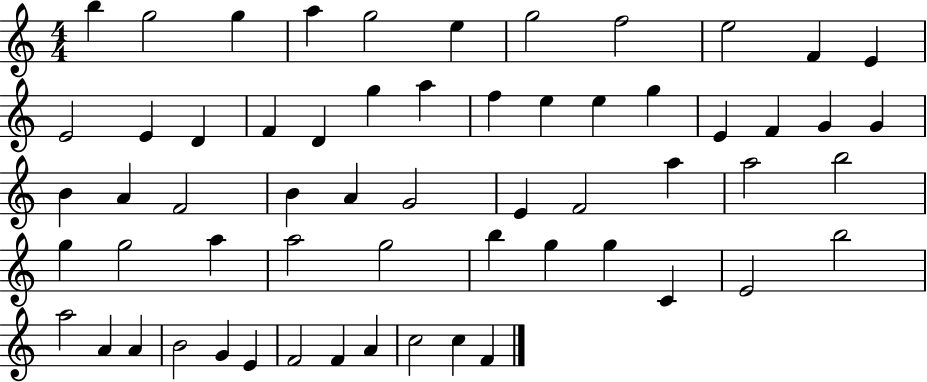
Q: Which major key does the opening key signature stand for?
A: C major